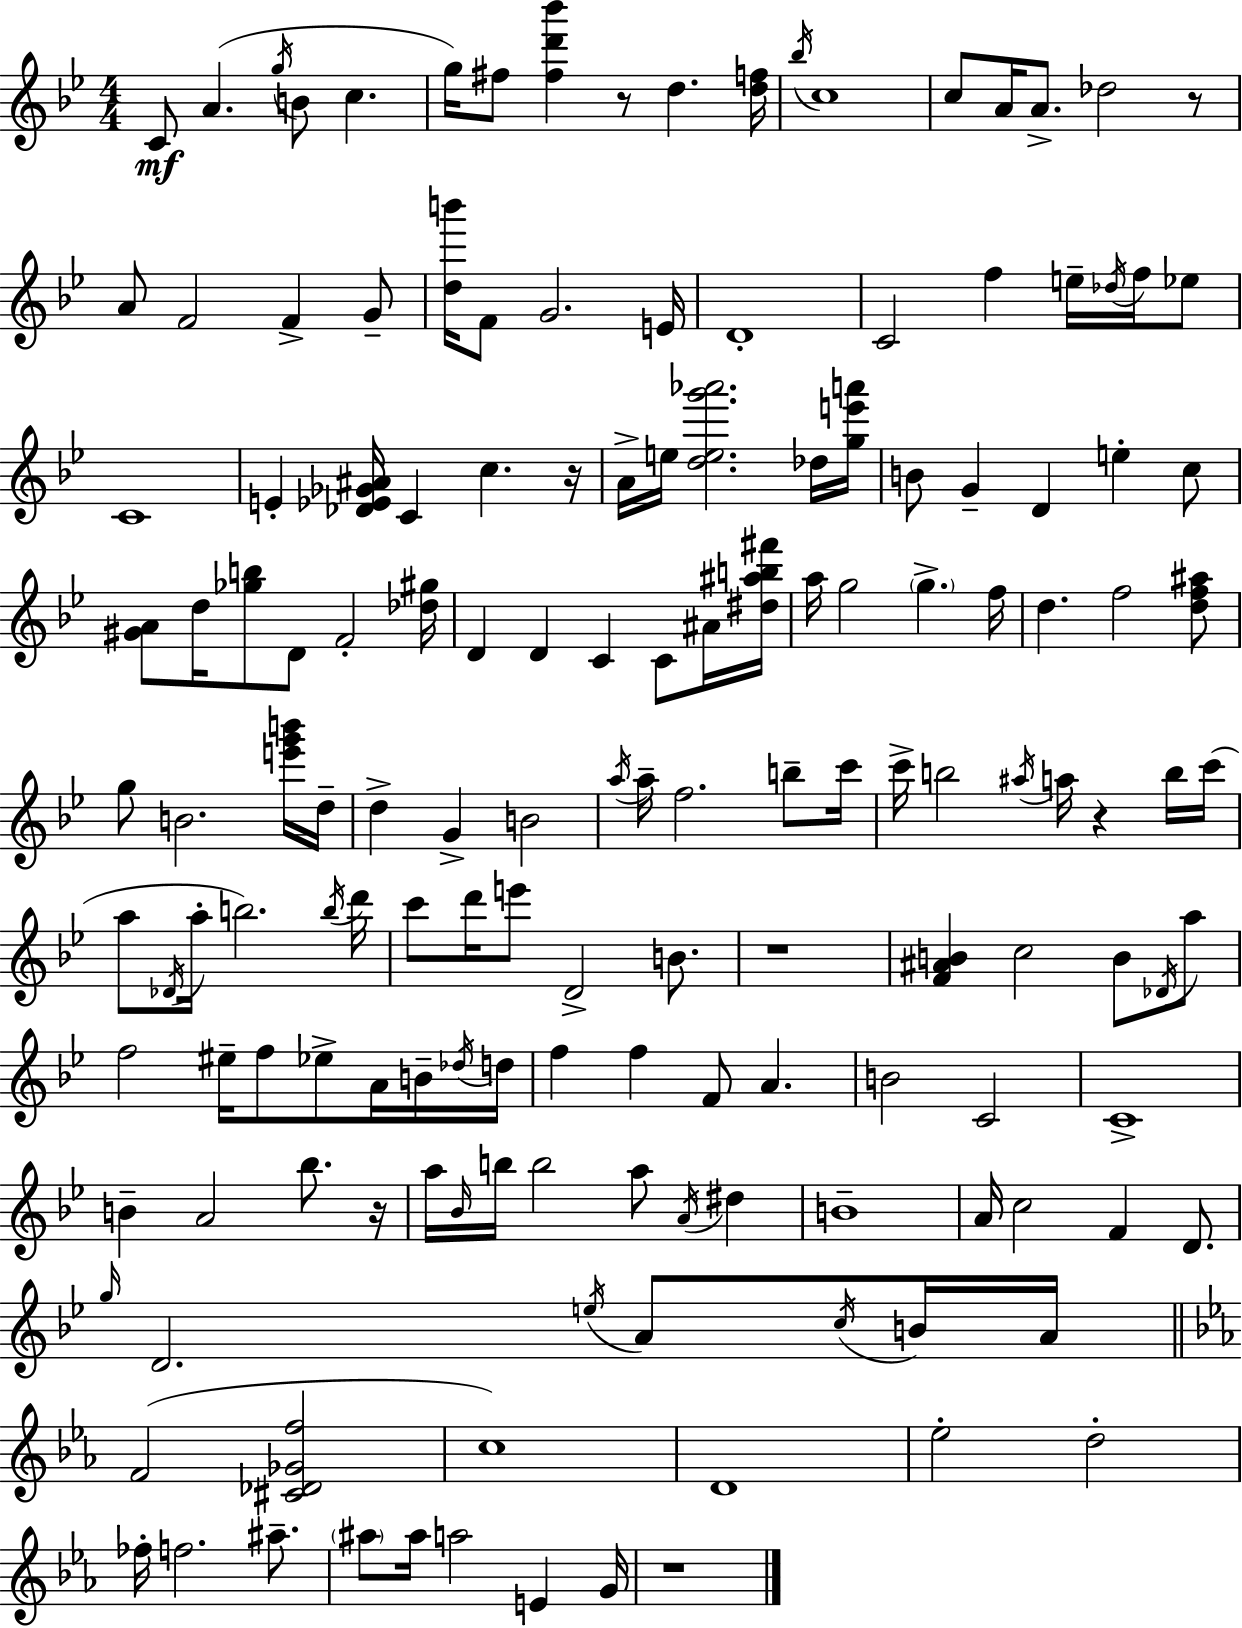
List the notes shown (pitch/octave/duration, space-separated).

C4/e A4/q. {G5/s} B4/e C5/q. G5/s F#5/e [F#5,D6,Bb6]/q R/e D5/q. [D5,F5]/s {Bb5/s} C5/w C5/e A4/s A4/e. Db5/h R/e A4/e F4/h F4/q G4/e [D5,B6]/s F4/e G4/h. E4/s D4/w C4/h F5/q E5/s {Db5/s} F5/s Eb5/e C4/w E4/q [Db4,Eb4,Gb4,A#4]/s C4/q C5/q. R/s A4/s E5/s [D5,E5,G6,Ab6]/h. Db5/s [G5,E6,A6]/s B4/e G4/q D4/q E5/q C5/e [G#4,A4]/e D5/s [Gb5,B5]/e D4/e F4/h [Db5,G#5]/s D4/q D4/q C4/q C4/e A#4/s [D#5,A#5,B5,F#6]/s A5/s G5/h G5/q. F5/s D5/q. F5/h [D5,F5,A#5]/e G5/e B4/h. [E6,G6,B6]/s D5/s D5/q G4/q B4/h {A5/s} A5/s F5/h. B5/e C6/s C6/s B5/h {A#5/s} A5/s R/q B5/s C6/s A5/e {Db4/s} A5/s B5/h. {B5/s} D6/s C6/e D6/s E6/e D4/h B4/e. R/w [F4,A#4,B4]/q C5/h B4/e {Db4/s} A5/e F5/h E#5/s F5/e Eb5/e A4/s B4/s {Db5/s} D5/s F5/q F5/q F4/e A4/q. B4/h C4/h C4/w B4/q A4/h Bb5/e. R/s A5/s {Bb4/s} B5/s B5/h A5/e {A4/s} D#5/q B4/w A4/s C5/h F4/q D4/e. {G5/s} D4/h. {E5/s} A4/e {C5/s} B4/s A4/s F4/h [C#4,Db4,Gb4,F5]/h C5/w D4/w Eb5/h D5/h Fb5/s F5/h. A#5/e. A#5/e A#5/s A5/h E4/q G4/s R/w